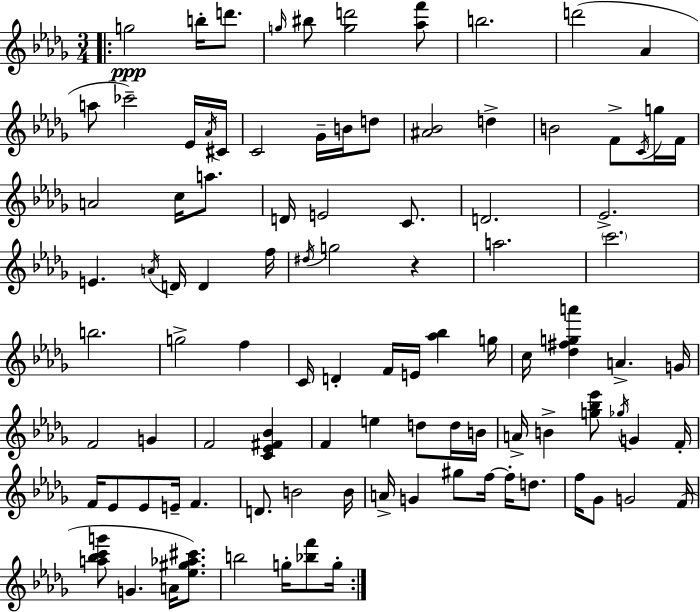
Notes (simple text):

G5/h B5/s D6/e. {G5/s} B#5/e [G5,D6]/h [Ab5,F6]/e B5/h. D6/h Ab4/q A5/e Cb6/h Eb4/s {Ab4/s} C#4/s C4/h Gb4/s B4/s D5/e [A#4,Bb4]/h D5/q B4/h F4/e {C4/s} G5/s F4/s A4/h C5/s A5/e. D4/s E4/h C4/e. D4/h. Eb4/h. E4/q. {A4/s} D4/s D4/q F5/s {D#5/s} G5/h R/q A5/h. C6/h. B5/h. G5/h F5/q C4/s D4/q F4/s E4/s [Ab5,Bb5]/q G5/s C5/s [Db5,F#5,G5,A6]/q A4/q. G4/s F4/h G4/q F4/h [C4,Eb4,F#4,Bb4]/q F4/q E5/q D5/e D5/s B4/s A4/s B4/q [G5,Bb5,Eb6]/e {Gb5/s} G4/q F4/s F4/s Eb4/e Eb4/e E4/s F4/q. D4/e. B4/h B4/s A4/s G4/q G#5/e F5/s F5/s D5/e. F5/s Gb4/e G4/h F4/s [A5,Bb5,C6,G6]/e G4/q. A4/s [Eb5,G#5,Ab5,C#6]/e. B5/h G5/s [Bb5,F6]/e G5/s